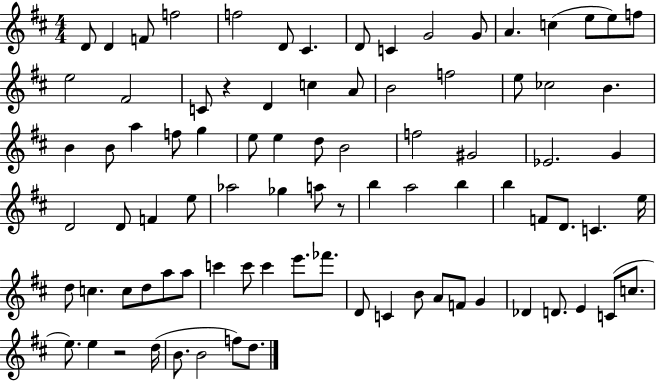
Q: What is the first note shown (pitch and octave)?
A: D4